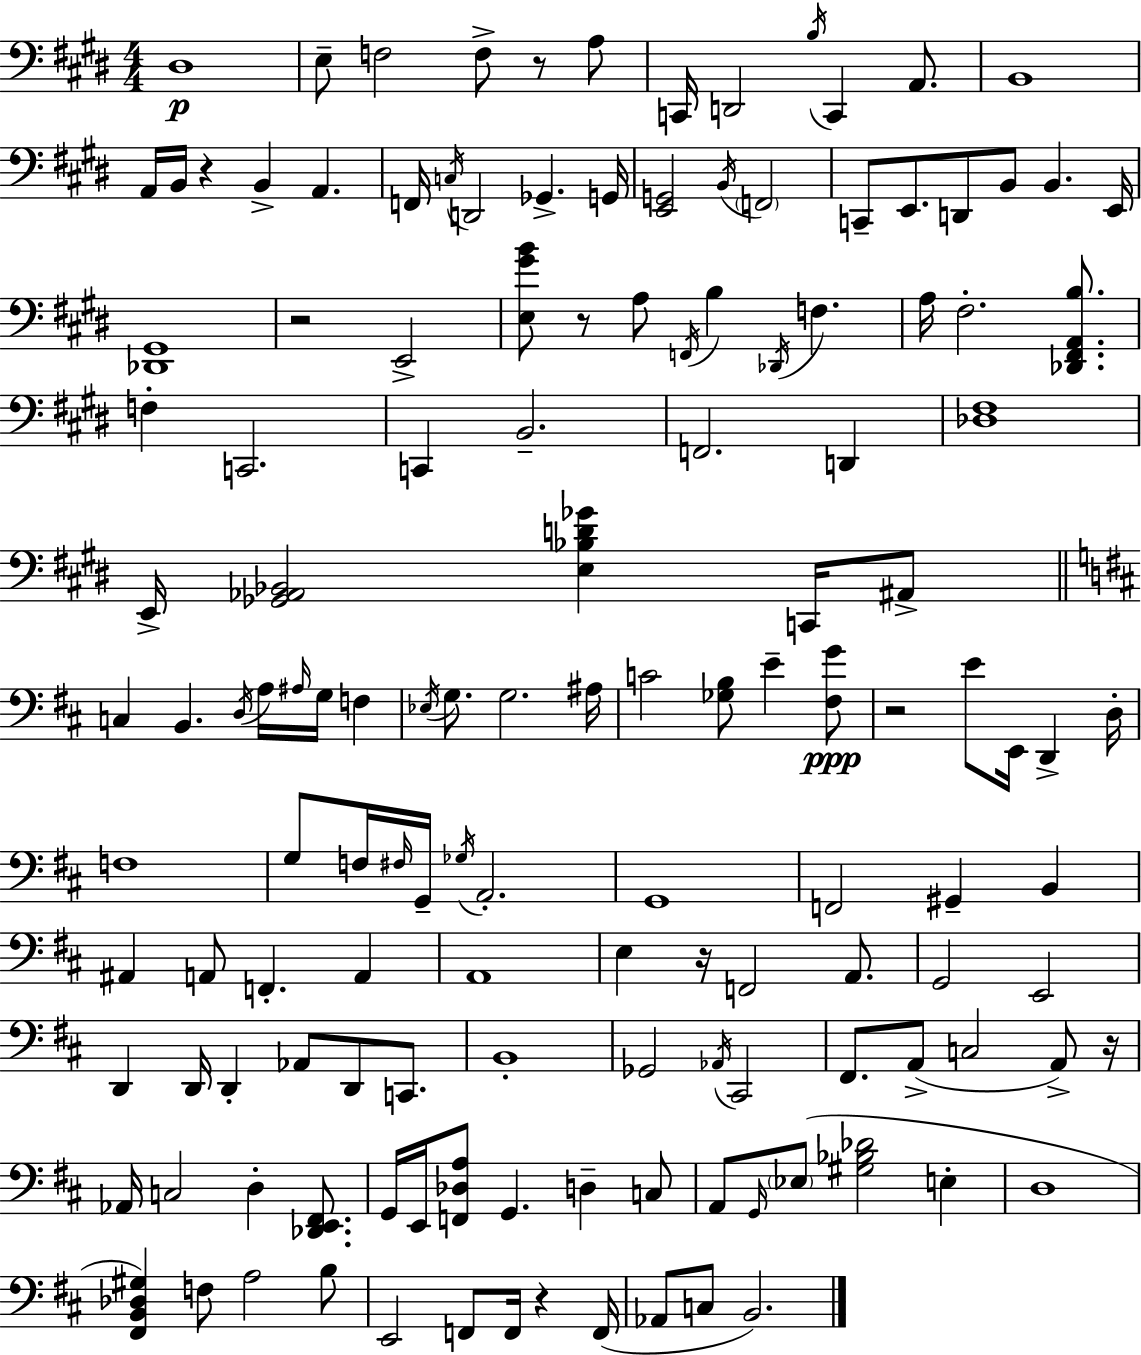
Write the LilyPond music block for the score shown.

{
  \clef bass
  \numericTimeSignature
  \time 4/4
  \key e \major
  dis1\p | e8-- f2 f8-> r8 a8 | c,16 d,2 \acciaccatura { b16 } c,4 a,8. | b,1 | \break a,16 b,16 r4 b,4-> a,4. | f,16 \acciaccatura { c16 } d,2 ges,4.-> g,16 | <e, g,>2 \acciaccatura { b,16 } \parenthesize f,2 | c,8-- e,8. d,8 b,8 b,4. e,16 | \break <des, gis,>1 | r2 e,2-> | <e gis' b'>8 r8 a8 \acciaccatura { f,16 } b4 \acciaccatura { des,16 } f4. | a16 fis2.-. <des, fis, a, b>8. | \break f4-. c,2. | c,4 b,2.-- | f,2. d,4 | <des fis>1 | \break e,16-> <ges, aes, bes,>2 <e bes d' ges'>4 c,16 ais,8-> | \bar "||" \break \key d \major c4 b,4. \acciaccatura { d16 } a16 \grace { ais16 } g16 f4 | \acciaccatura { ees16 } g8. g2. ais16 | c'2 <ges b>8 e'4-- <fis g'>8\ppp | r2 e'8 e,16 d,4-> d16-. | \break f1 | g8 f16 \grace { fis16 } g,16-- \acciaccatura { ges16 } a,2.-. | g,1 | f,2 gis,4-- b,4 | \break ais,4 a,8 f,4.-. a,4 | a,1 | e4 r16 f,2 a,8. | g,2 e,2 | \break d,4 d,16 d,4-. aes,8 d,8 c,8. | b,1-. | ges,2 \acciaccatura { aes,16 } cis,2 | fis,8. a,8->( c2 a,8->) r16 | \break aes,16 c2 d4-. <des, e, fis,>8. | g,16 e,16 <f, des a>8 g,4. d4-- c8 | a,8 \grace { g,16 } \parenthesize ees8( <gis bes des'>2 e4-. | d1 | \break <fis, b, des gis>4) f8 a2 b8 | e,2 f,8 f,16 r4 f,16( | aes,8 c8 b,2.) | \bar "|."
}